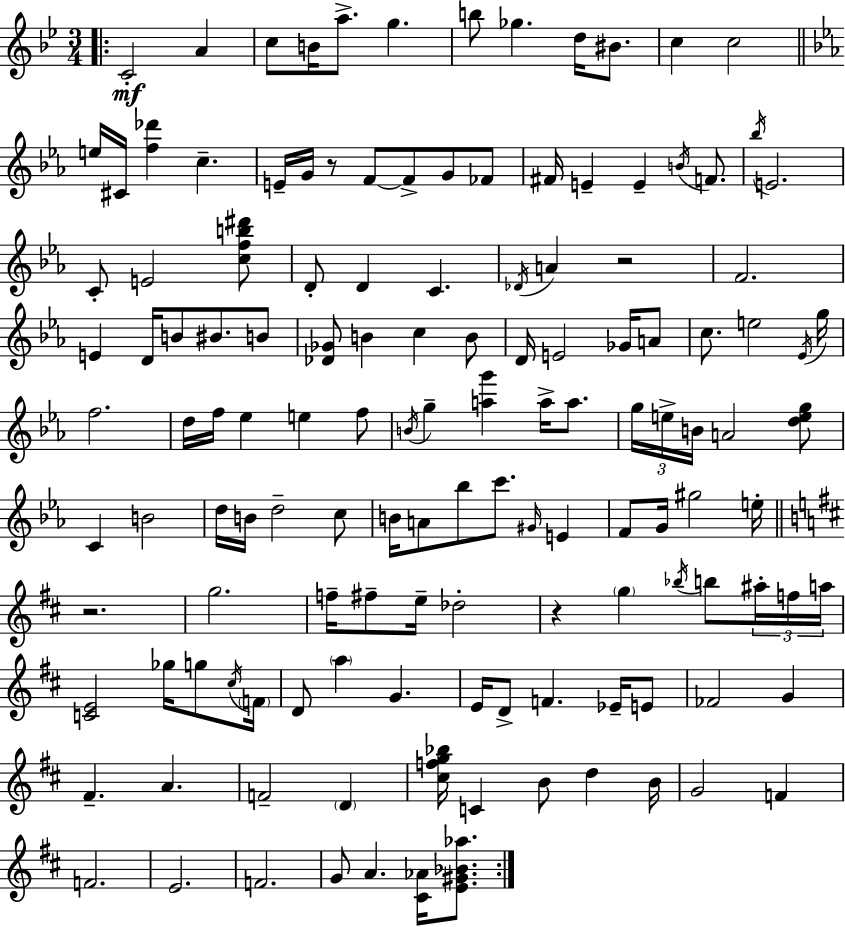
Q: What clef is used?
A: treble